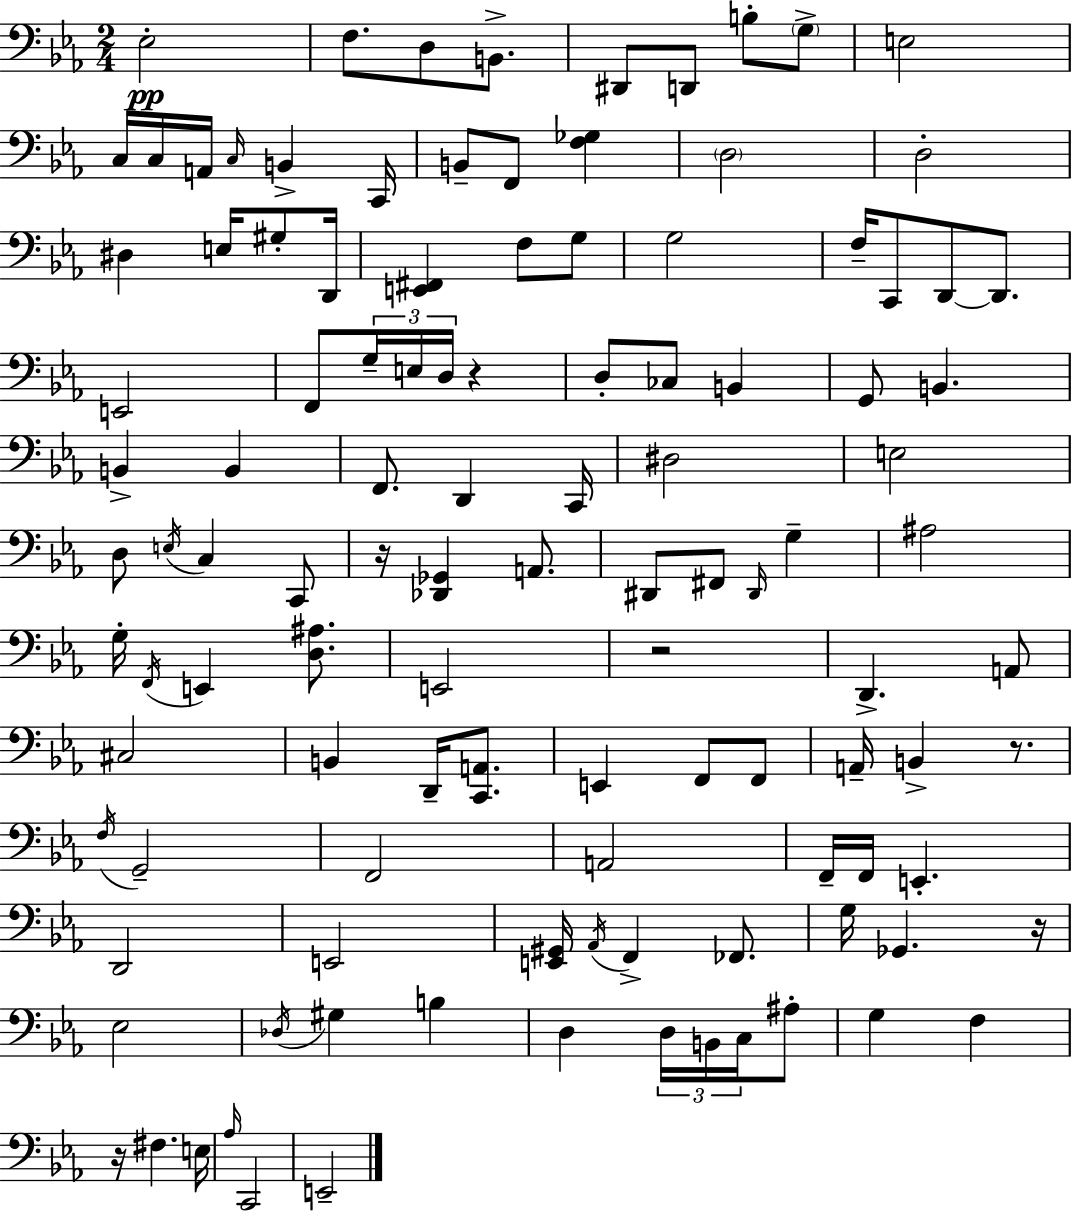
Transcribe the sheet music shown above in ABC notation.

X:1
T:
M:2/4
L:1/8
K:Eb clef=bass
!pp!.E,4 | F,3/2 D, !accent!=B,,3/2 | ^D,, =D,, .=B, !accent!G, | =E,4 |
C,/2 C,/2 =A,,/2 {C,/2} !accent!=B,,2 C,,/2 | !tenuto!=B,, F,, [F,_G,]2 | D,4 | .D,4 |
^D,2 =E,/2 .^G, =D,,/2 | [=E,,^F,,]2 =F, G, | G,4 | !tenuto!F,/2 C,, D,,- D,,3/2 |
=E,,4 | F,, (3!tenuto!G,/2 =E,/2 D,/2 z2 | .D, _C, =B,,2 | G,, =B,,3 |
!accent!=B,,2 =B,,2 | F,,3/2 D,,2 C,,/2 | ^D,4 | =E,4 |
D, {/=E,/2} C,2 C,, | z/2 [_D,,_G,,]2 =A,,3/2 | ^D,, ^F,, {^D,,/2} !tenuto!G,2 | ^A,4 |
.G,/2 {/F,,/2} =E,,2 [D,^A,]3/2 | =E,,4 | z4 | !accent!D,,3 =A,, |
^C,4 | =B,,2 !tenuto!D,,/2 [C,,=A,,]3/2 | =E,,2 F,, F,, | !tenuto!=A,,/2 !accent!=B,,2 z3/2 |
{/F,/2} !tenuto!G,,4 | F,,4 | =A,,4 | !tenuto!F,,/2 F,,/2 .=E,,3 |
D,,4 | =E,,4 | [=E,,^G,,]/2 {/A,,/2} !accent!F,,2 _F,,3/2 | G,/2 _G,,3 z/2 |
E,4 | {/_D,/2} ^G,2 =B,2 | D,2 (3D,/2 =B,,/2 C,/2 .^A, | G,2 F,2 |
z/2 ^F,3 =E,/2 | {A,/2} C,,4 | !tenuto!=E,,4 |]